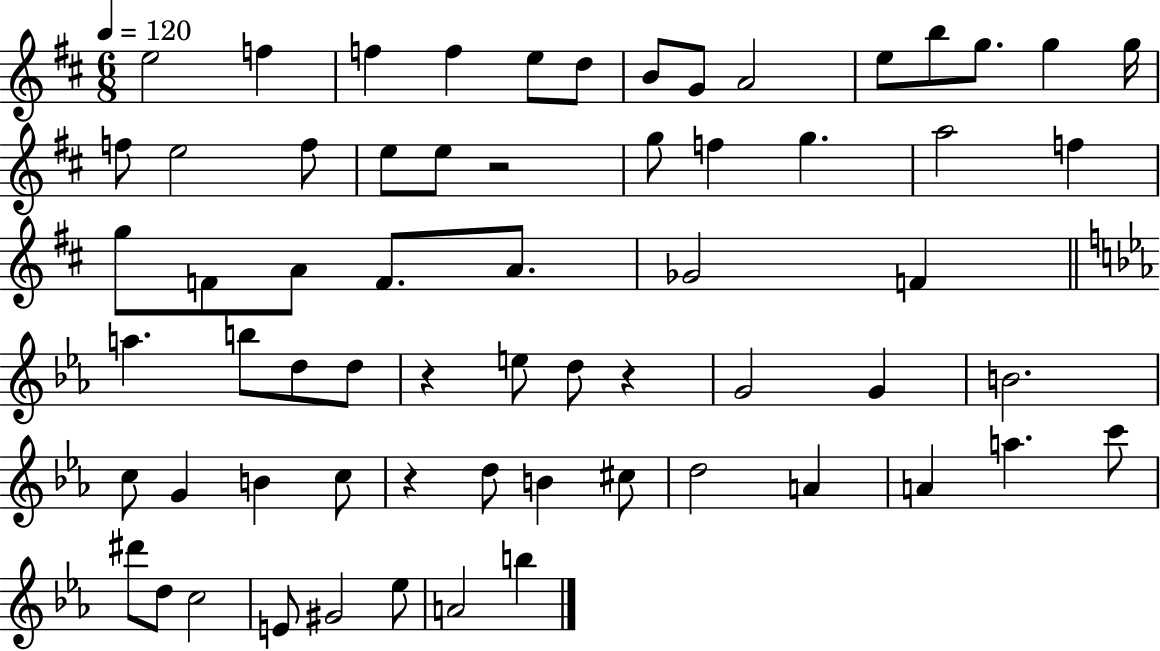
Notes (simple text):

E5/h F5/q F5/q F5/q E5/e D5/e B4/e G4/e A4/h E5/e B5/e G5/e. G5/q G5/s F5/e E5/h F5/e E5/e E5/e R/h G5/e F5/q G5/q. A5/h F5/q G5/e F4/e A4/e F4/e. A4/e. Gb4/h F4/q A5/q. B5/e D5/e D5/e R/q E5/e D5/e R/q G4/h G4/q B4/h. C5/e G4/q B4/q C5/e R/q D5/e B4/q C#5/e D5/h A4/q A4/q A5/q. C6/e D#6/e D5/e C5/h E4/e G#4/h Eb5/e A4/h B5/q